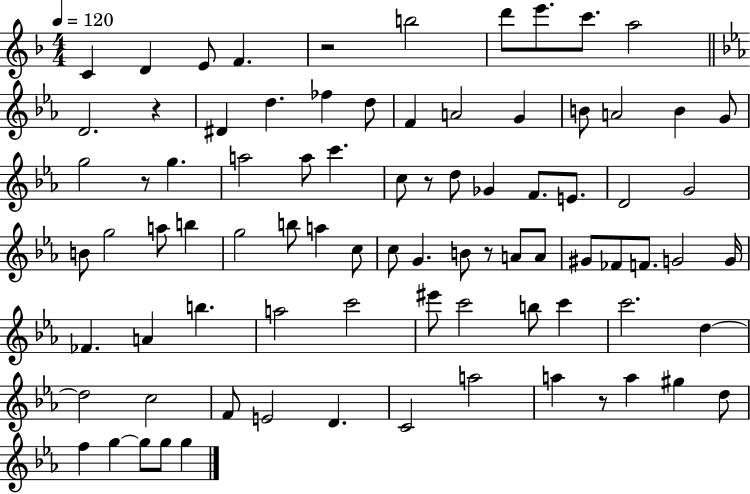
{
  \clef treble
  \numericTimeSignature
  \time 4/4
  \key f \major
  \tempo 4 = 120
  c'4 d'4 e'8 f'4. | r2 b''2 | d'''8 e'''8. c'''8. a''2 | \bar "||" \break \key ees \major d'2. r4 | dis'4 d''4. fes''4 d''8 | f'4 a'2 g'4 | b'8 a'2 b'4 g'8 | \break g''2 r8 g''4. | a''2 a''8 c'''4. | c''8 r8 d''8 ges'4 f'8. e'8. | d'2 g'2 | \break b'8 g''2 a''8 b''4 | g''2 b''8 a''4 c''8 | c''8 g'4. b'8 r8 a'8 a'8 | gis'8 fes'8 f'8. g'2 g'16 | \break fes'4. a'4 b''4. | a''2 c'''2 | eis'''8 c'''2 b''8 c'''4 | c'''2. d''4~ | \break d''2 c''2 | f'8 e'2 d'4. | c'2 a''2 | a''4 r8 a''4 gis''4 d''8 | \break f''4 g''4~ g''8 g''8 g''4 | \bar "|."
}